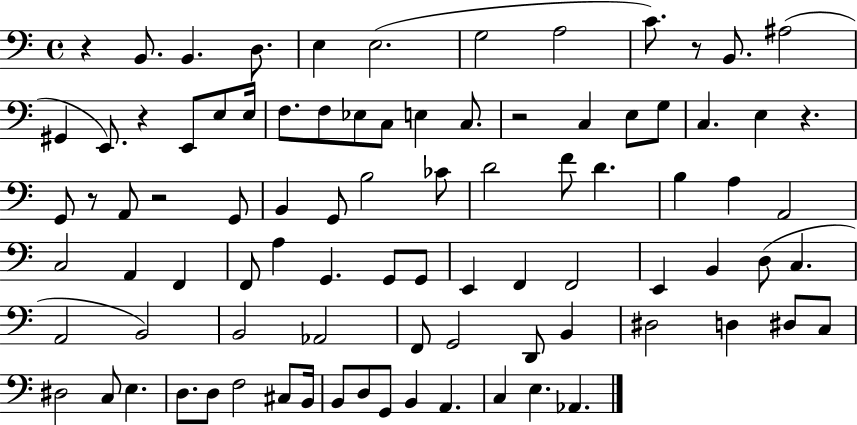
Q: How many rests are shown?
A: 7